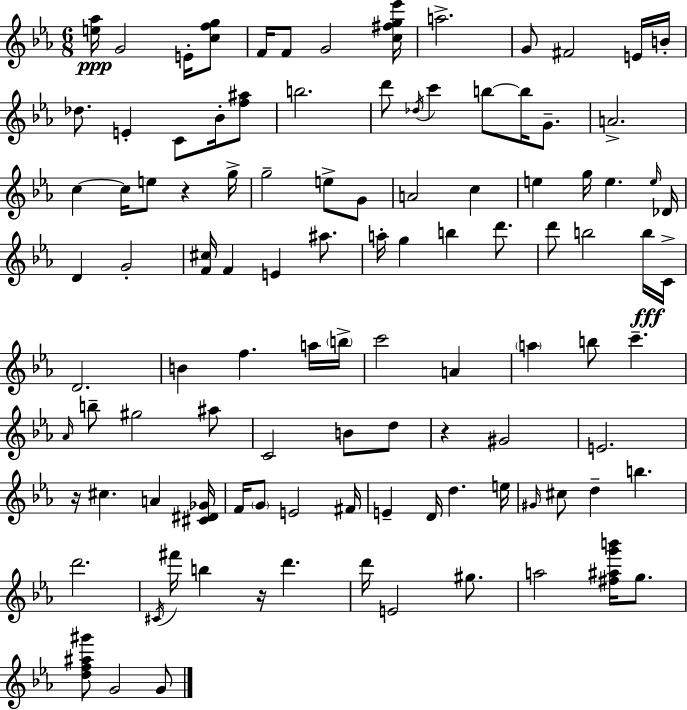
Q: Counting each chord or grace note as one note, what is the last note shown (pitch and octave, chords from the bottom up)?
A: G4